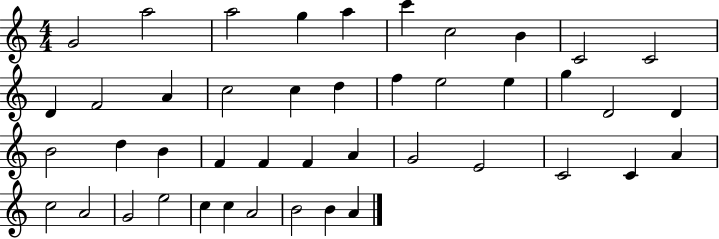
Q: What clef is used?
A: treble